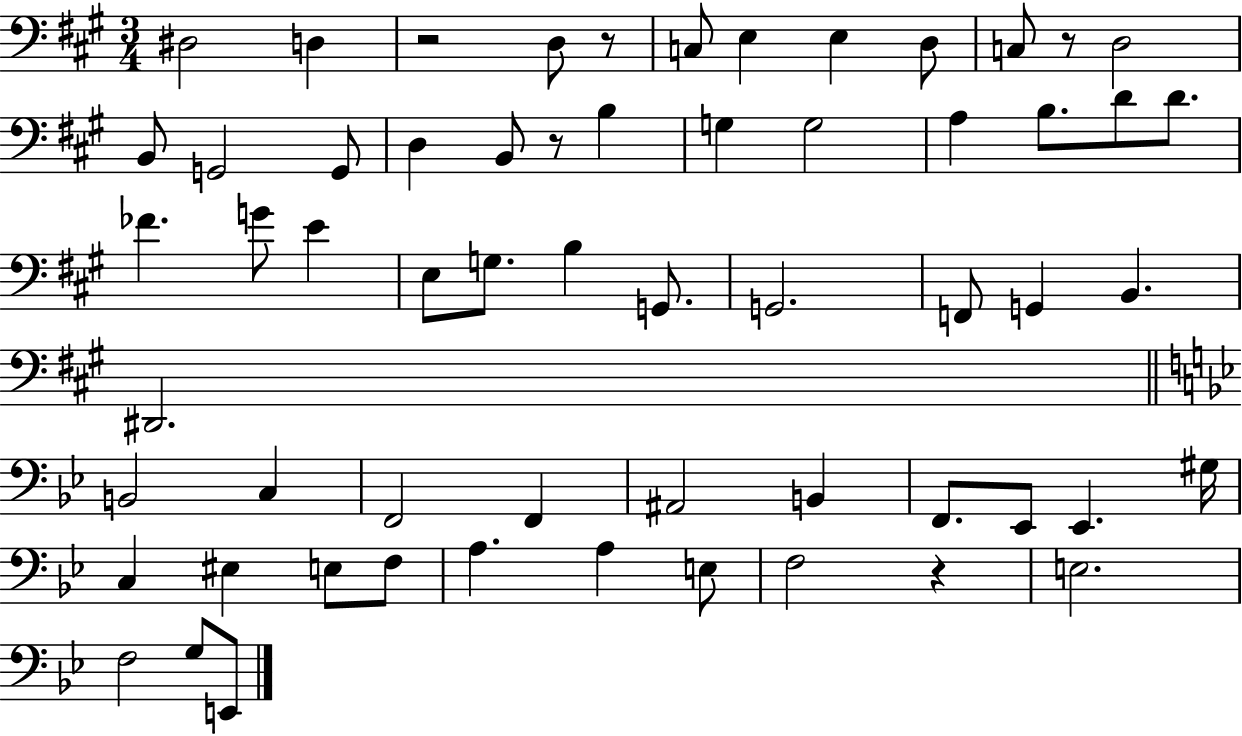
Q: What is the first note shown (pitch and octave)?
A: D#3